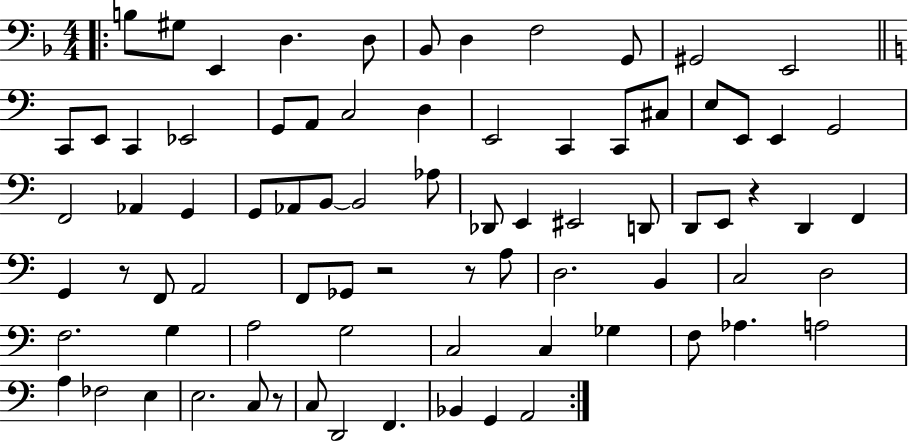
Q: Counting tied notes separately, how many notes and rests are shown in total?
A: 79